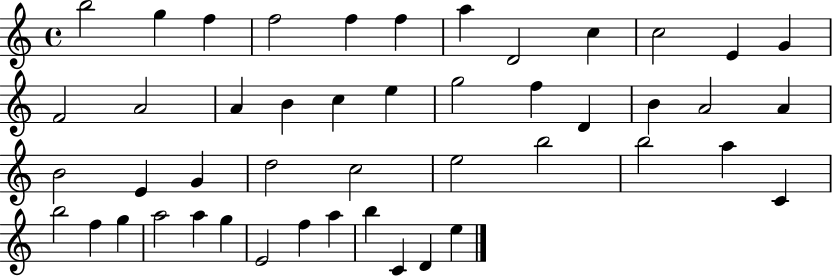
X:1
T:
M:C
L:1/8
K:C
b4 g2 f2 | f4 f2 f2 | a2 D4 c2 | c4 E2 G2 |
F4 A4 | A2 B2 c2 e2 | g4 f2 D2 | B2 A4 A2 |
B4 E2 G2 | d4 c4 | e4 b4 | b4 a2 C2 |
b4 f2 g2 | a4 a2 g2 | E4 f2 a2 | b2 C2 D2 e2 |]